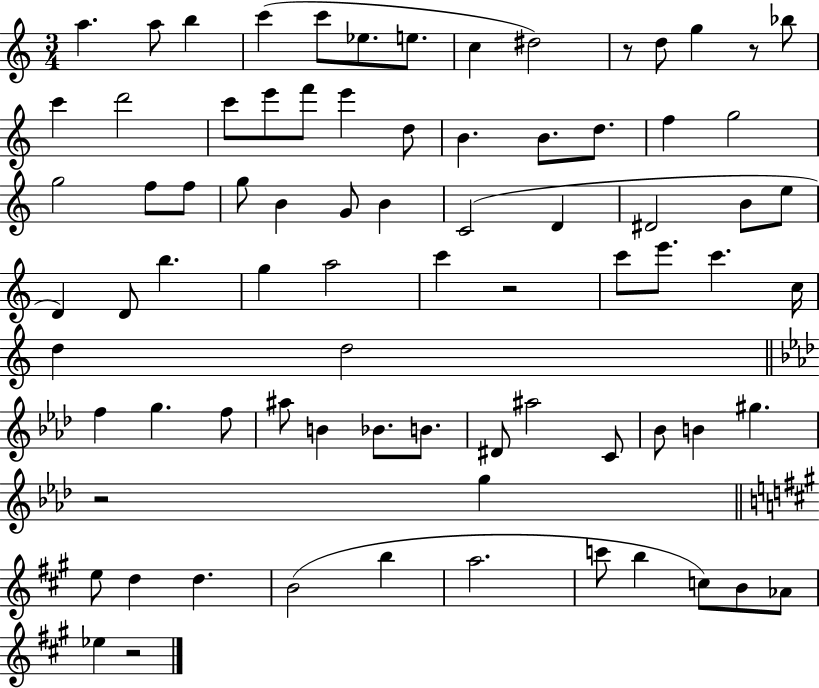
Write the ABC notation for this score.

X:1
T:
M:3/4
L:1/8
K:C
a3 a b2 | (c'2 c' _e3/2 =e3/2 | c2 ^d4) | z d g2 z _b |
c'2 d'4 | c' e' f' e'2 d | B3 B3/2 d3/2 | f2 g4 |
g4 f f | g B2 G B2 | (C4 D2 | ^D4 B e |
D2) D b3 | g2 a4 | c'2 z4 | c' e'3/2 c'3 c/2 |
d2 d4 ||
K:Ab
f2 g3 f | ^a =B2 _B3/2 =B3/2 | ^D ^a4 C | B =B2 ^g3 |
z4 g2 ||
K:A
e d2 d3 | (B4 b2 | a6 | =c' b2 =c) B _A |
_e2 z4 |]